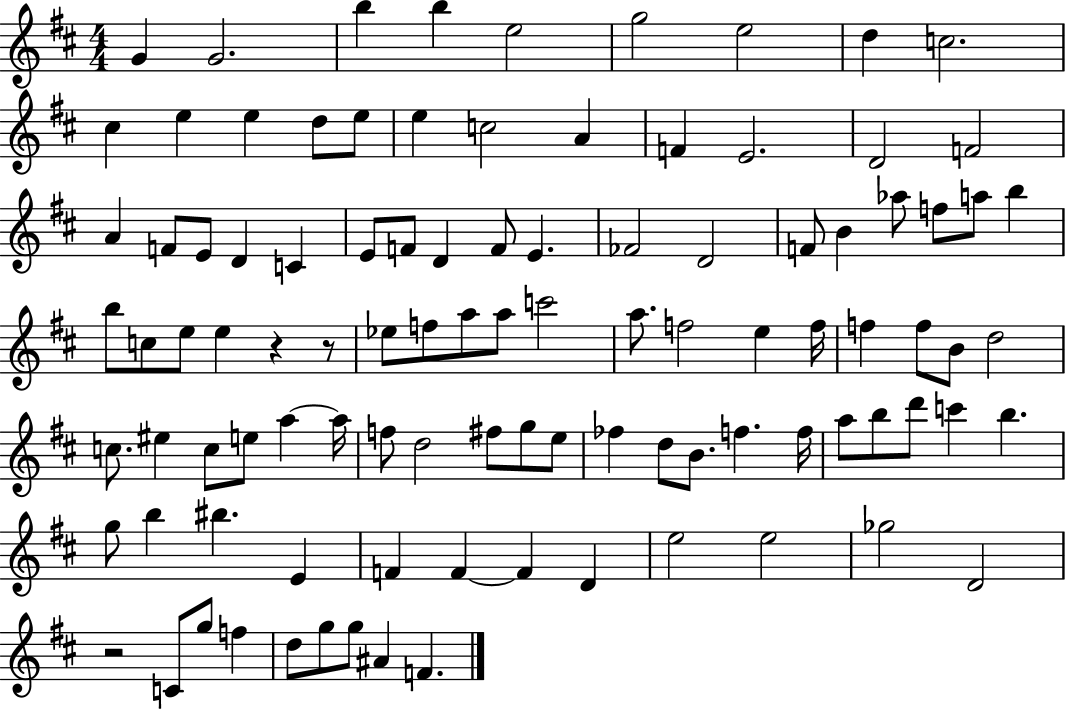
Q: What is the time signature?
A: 4/4